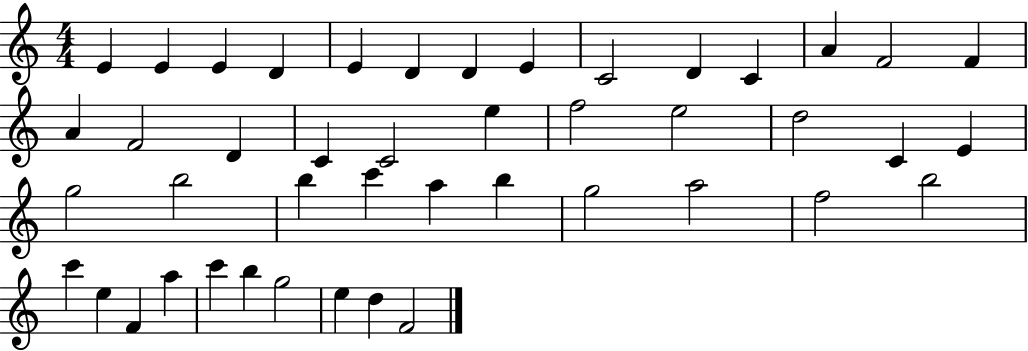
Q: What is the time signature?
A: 4/4